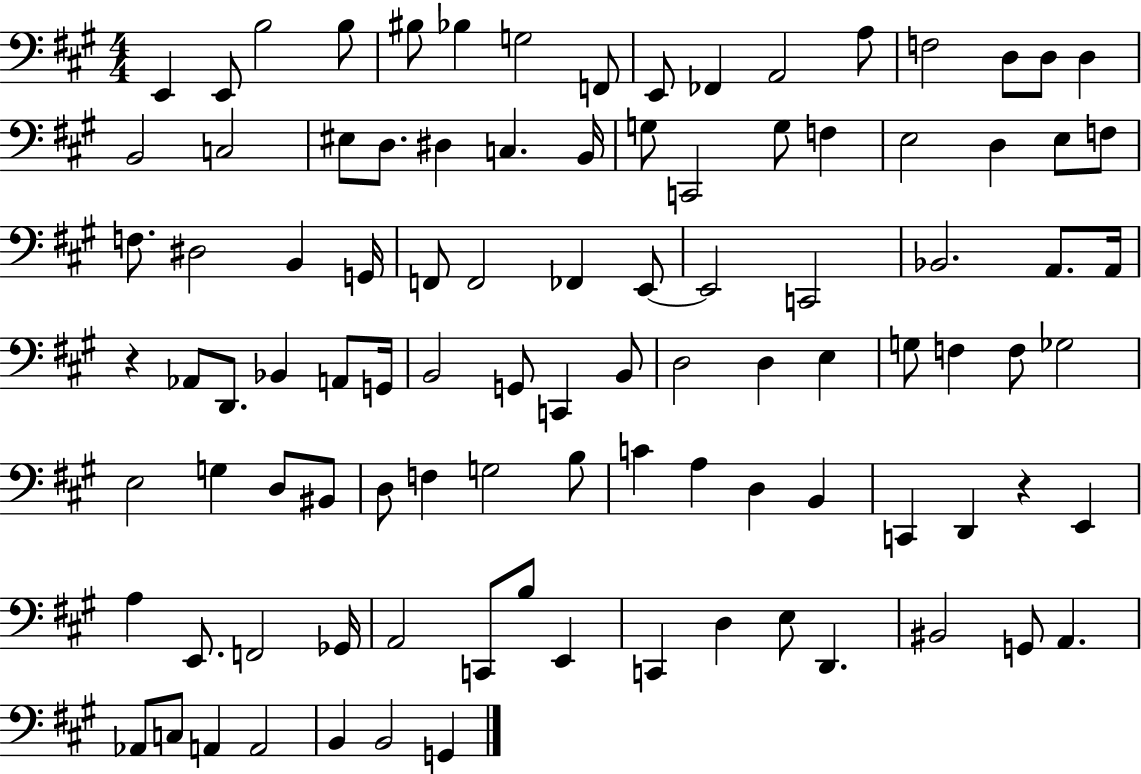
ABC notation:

X:1
T:
M:4/4
L:1/8
K:A clef=bass
E,,2 E,, B,4 B, | ^B, _B,2 =G,4 =F,, | E,, _F,,2 A,,4 A, | =F,4 D, D, D,2 |
B,,4 =C,4 | ^E, D,3/2 ^D,2 =C,3 B,,/2 | =G, =C,,4 =G, =F,2 | E,4 D,2 E, =F, |
=F,3/2 ^D,4 B,,2 =G,,/2 | =F,, =F,,4 _F,,2 E,,- | E,,4 =C,,4 | _B,,6 A,,3/2 A,,/2 |
z2 _A,, D,,3/2 _B,,2 =A,, =G,,/2 | B,,4 =G,, =C,,2 B,, | D,4 D,2 E,2 | =G, =F,2 =F, _G,4 |
E,4 =G,2 D, ^B,, | D, =F,2 =G,4 B, | =C2 A,2 D,2 B,,2 | =C,,2 D,,2 z2 E,,2 |
A,2 E,,3/2 =F,,4 _G,,/2 | A,,4 =C,, B, E,,2 | =C,,2 D,2 E, D,,3 | ^B,,4 =G,, A,,3 |
_A,, =C, =A,,2 =A,,4 | B,,2 B,,4 =G,,2 |]